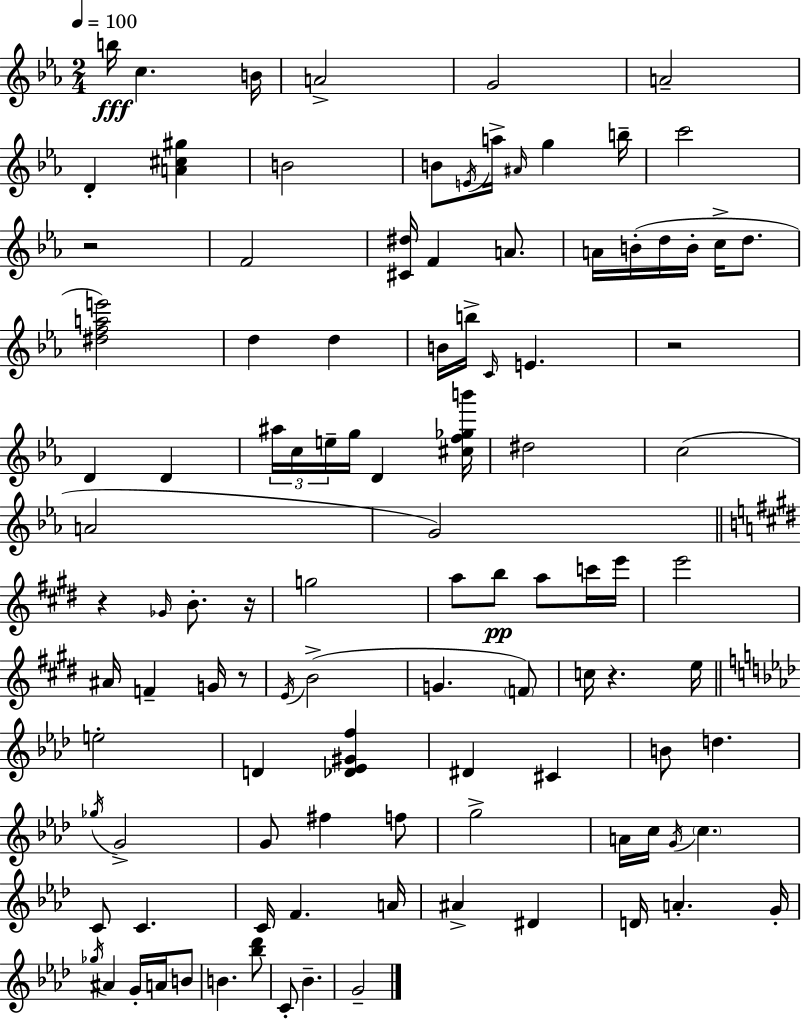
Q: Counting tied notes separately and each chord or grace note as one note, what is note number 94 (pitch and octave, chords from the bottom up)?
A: A4